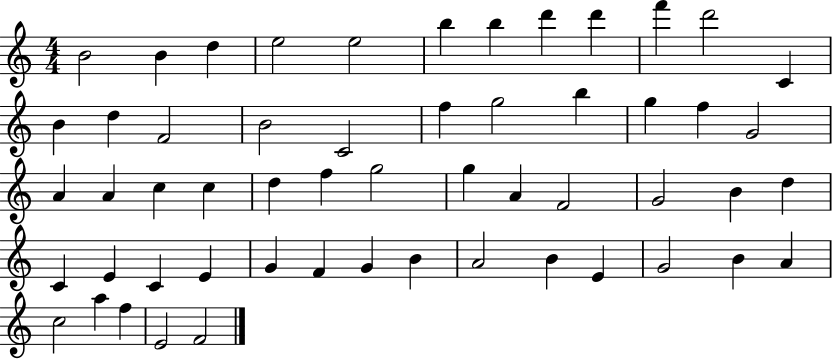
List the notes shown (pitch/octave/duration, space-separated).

B4/h B4/q D5/q E5/h E5/h B5/q B5/q D6/q D6/q F6/q D6/h C4/q B4/q D5/q F4/h B4/h C4/h F5/q G5/h B5/q G5/q F5/q G4/h A4/q A4/q C5/q C5/q D5/q F5/q G5/h G5/q A4/q F4/h G4/h B4/q D5/q C4/q E4/q C4/q E4/q G4/q F4/q G4/q B4/q A4/h B4/q E4/q G4/h B4/q A4/q C5/h A5/q F5/q E4/h F4/h